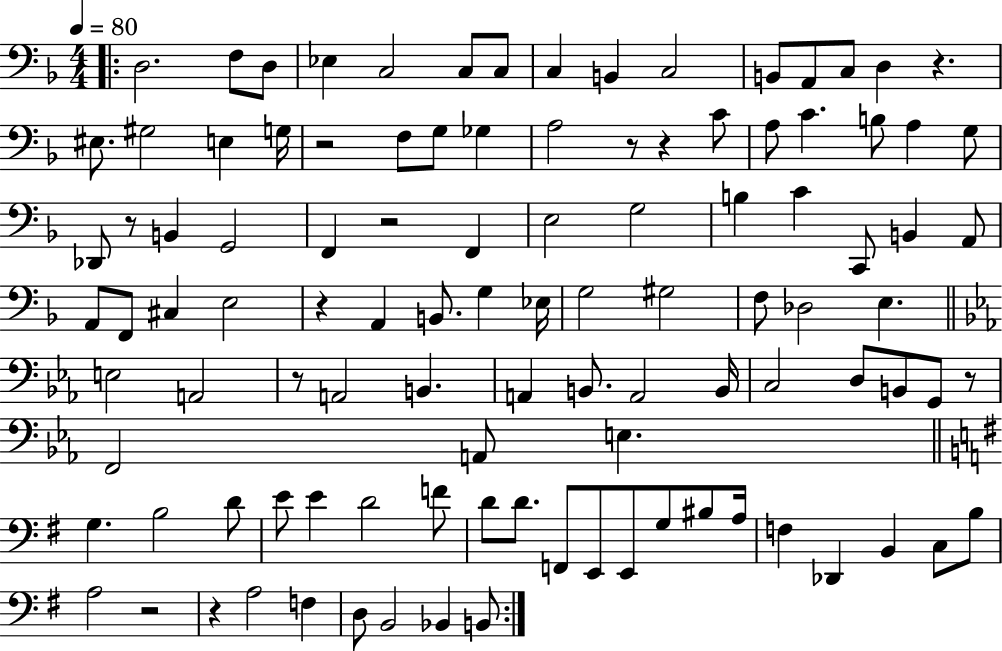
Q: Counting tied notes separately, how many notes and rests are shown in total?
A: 106